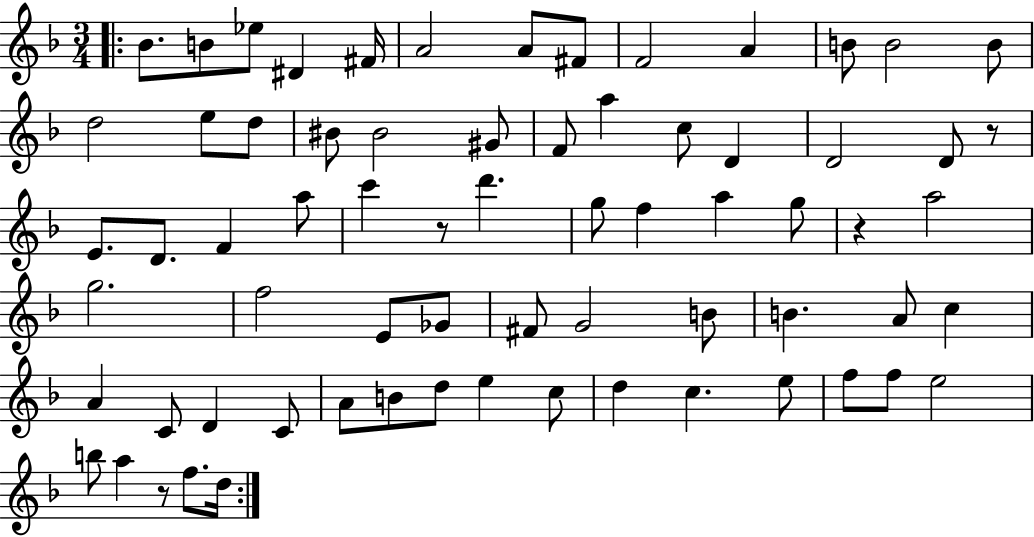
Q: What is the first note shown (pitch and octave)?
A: Bb4